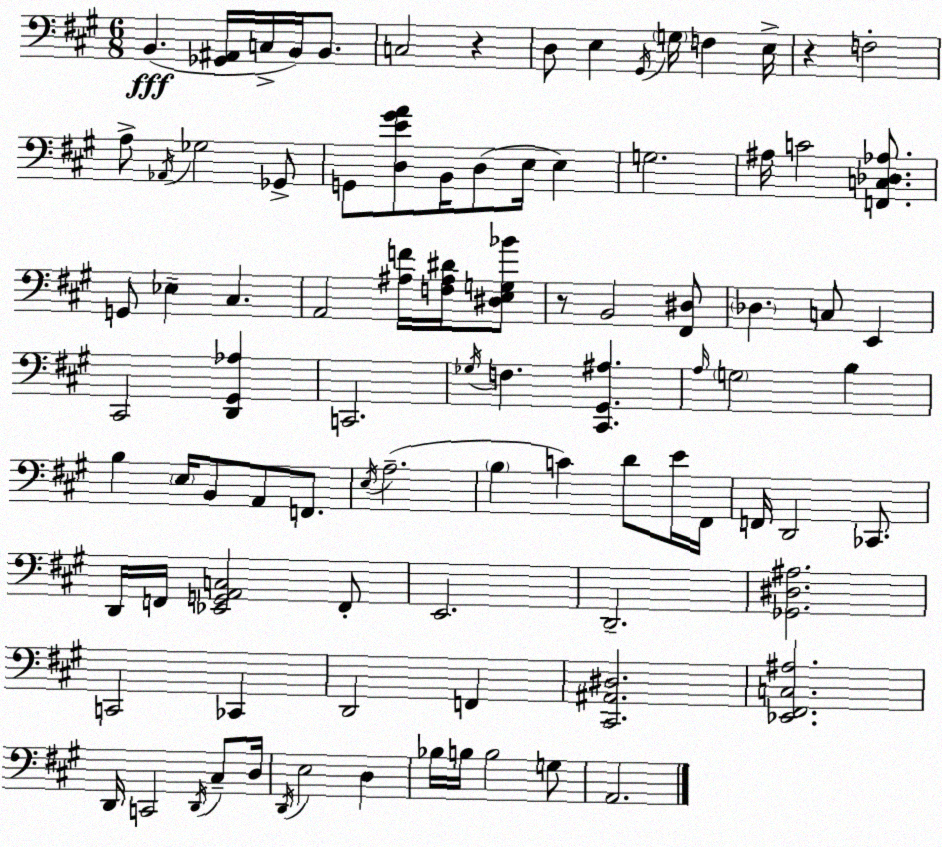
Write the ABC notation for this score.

X:1
T:
M:6/8
L:1/8
K:A clef=bass
(!fff!B,,3 [_G,,^A,,]/2 !accent!=C,/2 B,,/2) B,,3/2 | =C,4 z2 | D, E,2 {/G,,/2} =G,/2 =F,2 !accent!E,/2 | z2 .=F,4 |
!accent!A, {/_A,,/2} _G,4 !accent!_G,, | =G,, [D,E^GA] B,,/2 (D, E,/2 E,2) | =G,6 | ^A,/2 =C4 [=F,,=C,_D,_A,]3/2 |
=G,, !tenuto!_E,2 C,3 | A,,4 [^A,=F]/2 [=F,^A,^D]/2 [^D,E,=G,_B] | z B,,4 [F,,^D,] | _D,3 =C, E,,2 |
C,,4 [D,,G,,_A,]2 | =C,,6 | {/_G,/2} =F,3 [C,,^G,,^A,]3 | {A,/2} =G,4 B,2 |
B,2 E,/2 B,, A,, =F,,3/2 | {/E,/2} (!tenuto!A,6 | B,2 =C2) D E/2 F,,/2 | =F,,/2 D,,4 _C,,3/2 |
D,,/2 =F,,/2 [_E,,=G,,A,,=C,]4 .=F,, | E,,6 | !tenuto!D,,6 | [_G,,^D,^A,]6 |
=C,,4 _C,,2 | D,,4 =F,,2 | [C,,^A,,^D,]6 | [_E,,F,,=C,^A,]6 |
D,,/2 =C,,4 {/D,,/2} !tenuto!^C, D,/2 | {/D,,/2} E,4 D,2 | _B,/2 =B,/2 =B,4 =G, | A,,6 |]